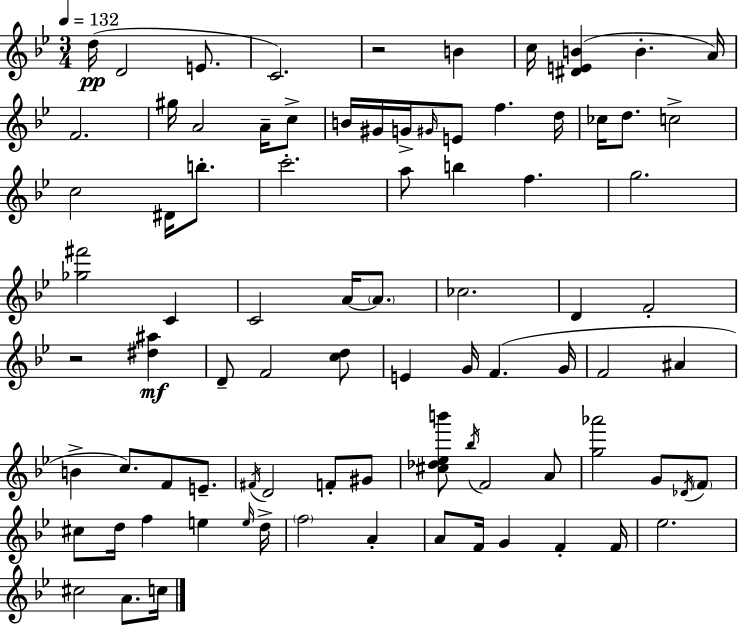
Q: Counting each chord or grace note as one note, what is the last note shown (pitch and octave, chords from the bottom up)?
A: C5